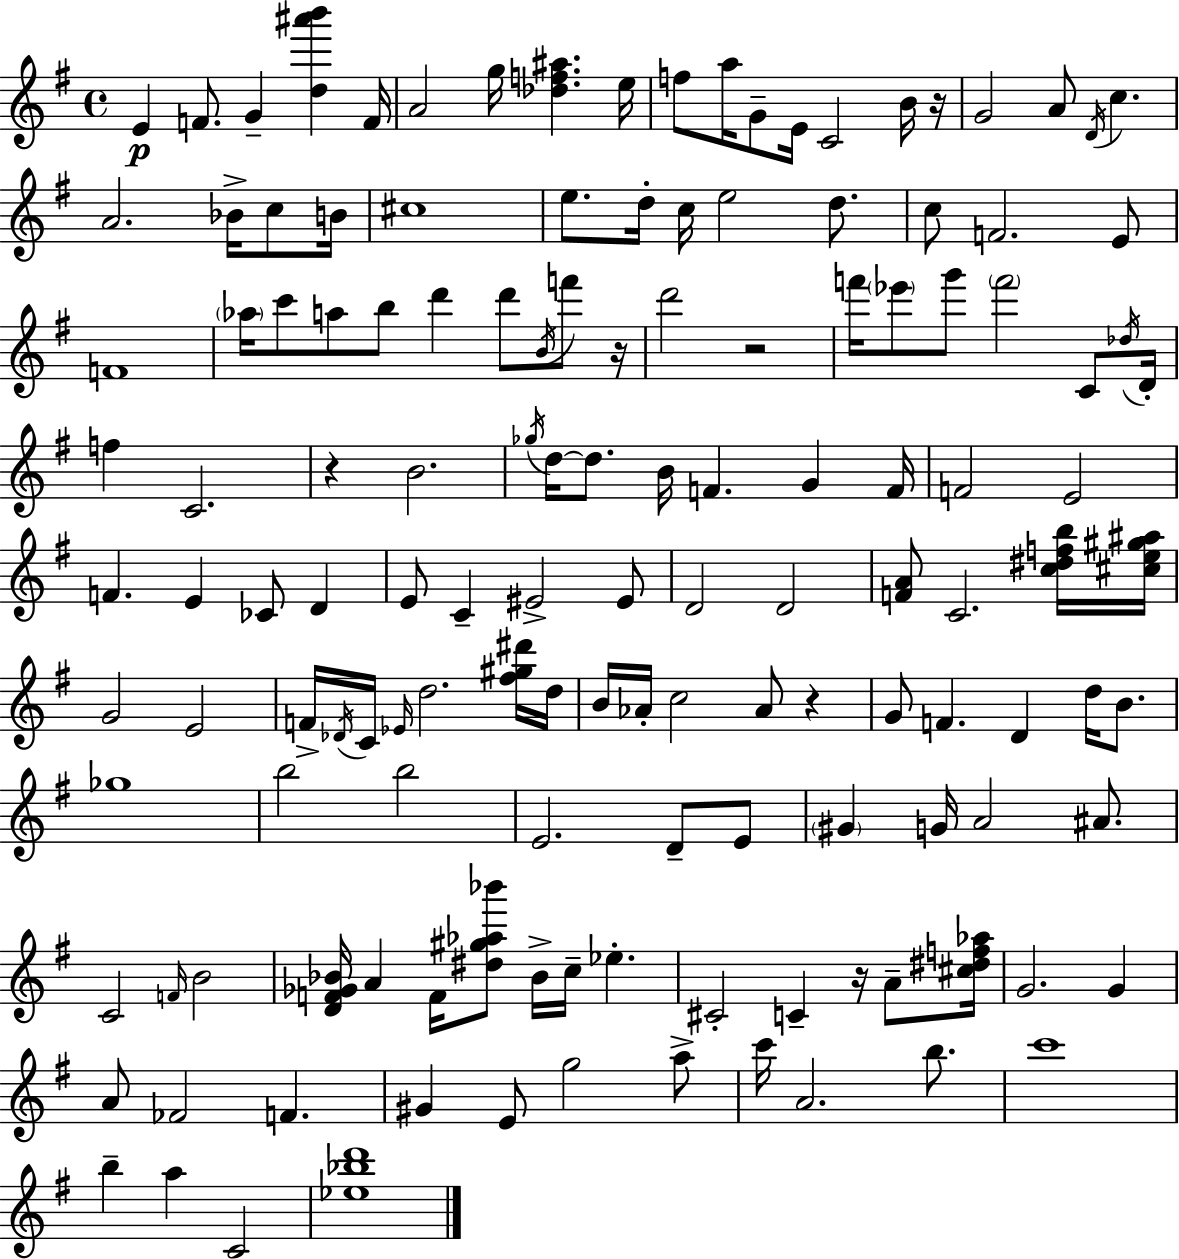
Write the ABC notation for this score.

X:1
T:
M:C
L:1/8
K:G
!p!E2 =F3/2 !tenuto!G2 [d^a'b']2 =F/2 | A4 g/2 [_d=f^a]3 e/2 | =f a/2 !tenuto!G E/2 C4 B/2 z/2 | G4 A {/D/2} c3 |
A6 !accent!_B/2 c =B/2 | ^c8 | e3/2 .d/2 c/2 e4 d3/2 | c =F6 E |
=F8 | _a/2 c' =a b d'2 d' {/B/2} =f' z/2 | d'4 z4 | =f'/2 _e' g' =f'4 C {/_d/2} .=D/2 |
=f2 C6 | z2 B6 | {/_g/2} d/2- d3/2 B/2 =F3 =G2 =F/2 | =F4 E4 |
=F3 E2 _C D2 | E !tenuto!C2 !accent!^E4 ^E | D4 D4 | [=FA] C6 [c^d=fb]/2 [^ce^g^a]/2 |
G4 E4 | !accent!=F/2 {/_D/2} C/2 {_E/2} =d6 [^f^g^d']/2 =d/2 | B/2 ._A/2 c4 _A z2 | G =F3 D2 d/2 B3/2 |
_g8 | b4 b4 | E6 !tenuto!D E | ^G2 =G/2 A4 ^A3/2 |
C4 {=F/2} B4 | [D=F_G_B]/2 A2 =F/2 [^d^g_a_b'] !accent!_B/2 !tenuto!c/2 ._e3 | .^C4 !tenuto!=C2 z/2 !tenuto!A [^c^d=f_a]/2 | G6 G2 |
A _F4 =F3 | ^G2 E =g4 !accent!a | c'/2 A6 b3/2 | c'8 |
!tenuto!b2 a2 C4 | [_e_bd']8 |]